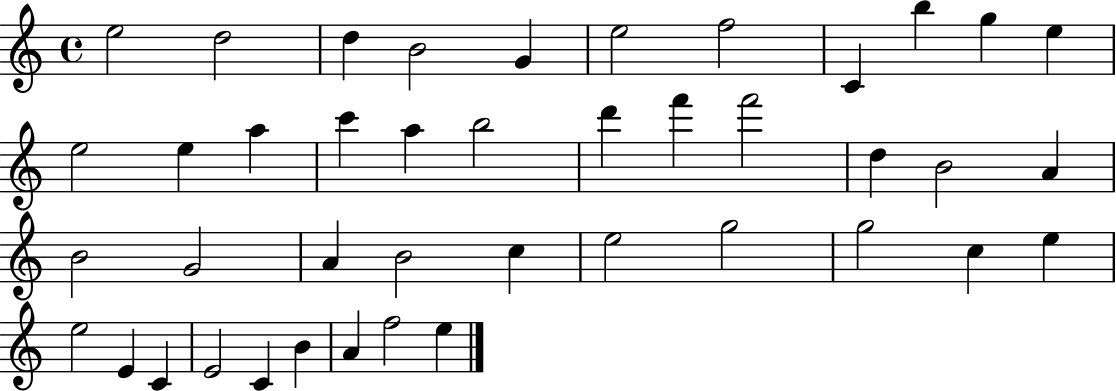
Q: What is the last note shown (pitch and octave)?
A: E5